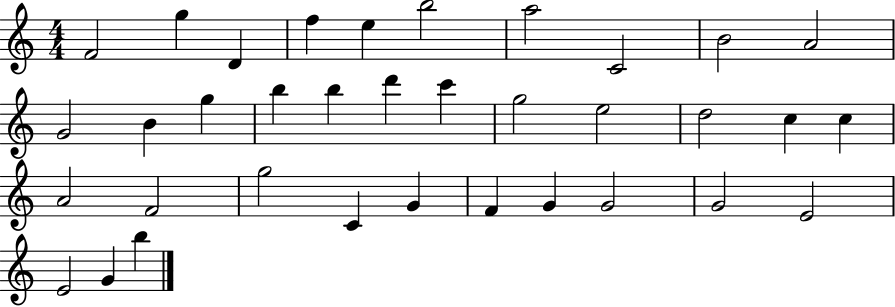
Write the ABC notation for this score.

X:1
T:
M:4/4
L:1/8
K:C
F4 g2 D2 | f2 e2 b4 | a4 C4 | B4 A4 |
G4 B2 g2 | b2 b2 d'2 c'2 | g4 e4 | d4 c2 c2 |
A4 F4 | g4 C2 G2 | F2 G2 G4 | G4 E4 |
E4 G2 b2 |]